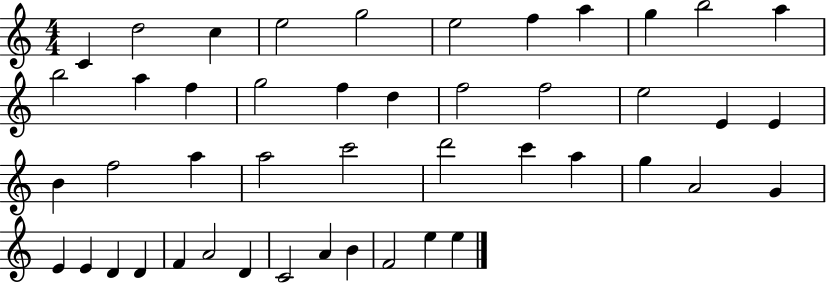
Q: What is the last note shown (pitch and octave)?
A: E5